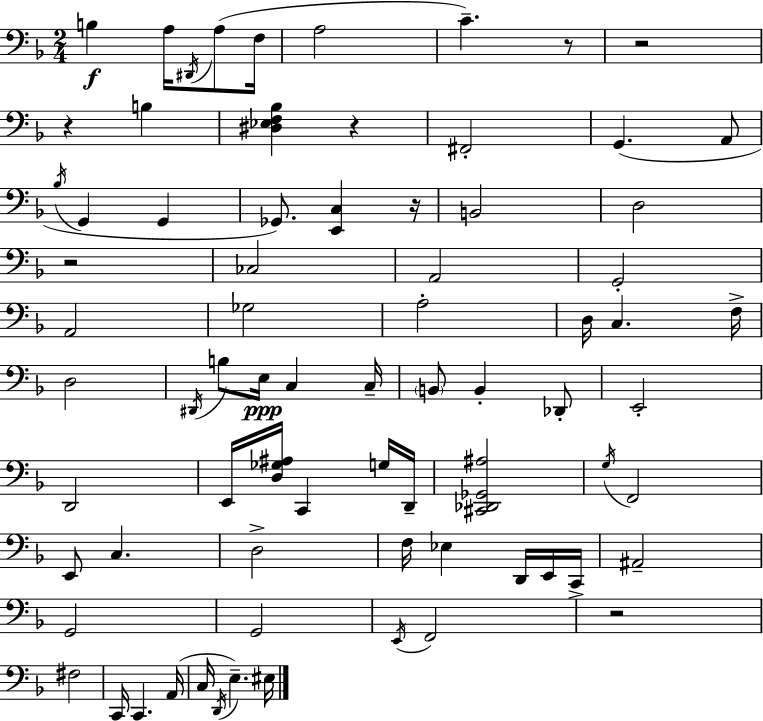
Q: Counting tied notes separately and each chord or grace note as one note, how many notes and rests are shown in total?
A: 75